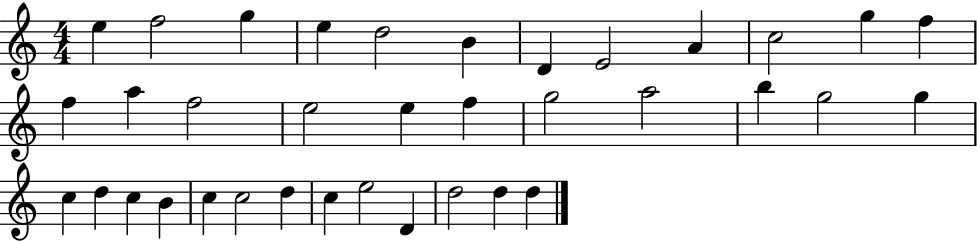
X:1
T:
M:4/4
L:1/8
K:C
e2 f4 g2 | e2 d4 B2 | D2 E4 A2 | c4 g2 f2 |
f2 a2 f4 | e4 e2 f2 | g4 a4 | b2 g4 g2 |
c2 d2 c2 B2 | c2 c4 d2 | c2 e4 D2 | d4 d2 d2 |]